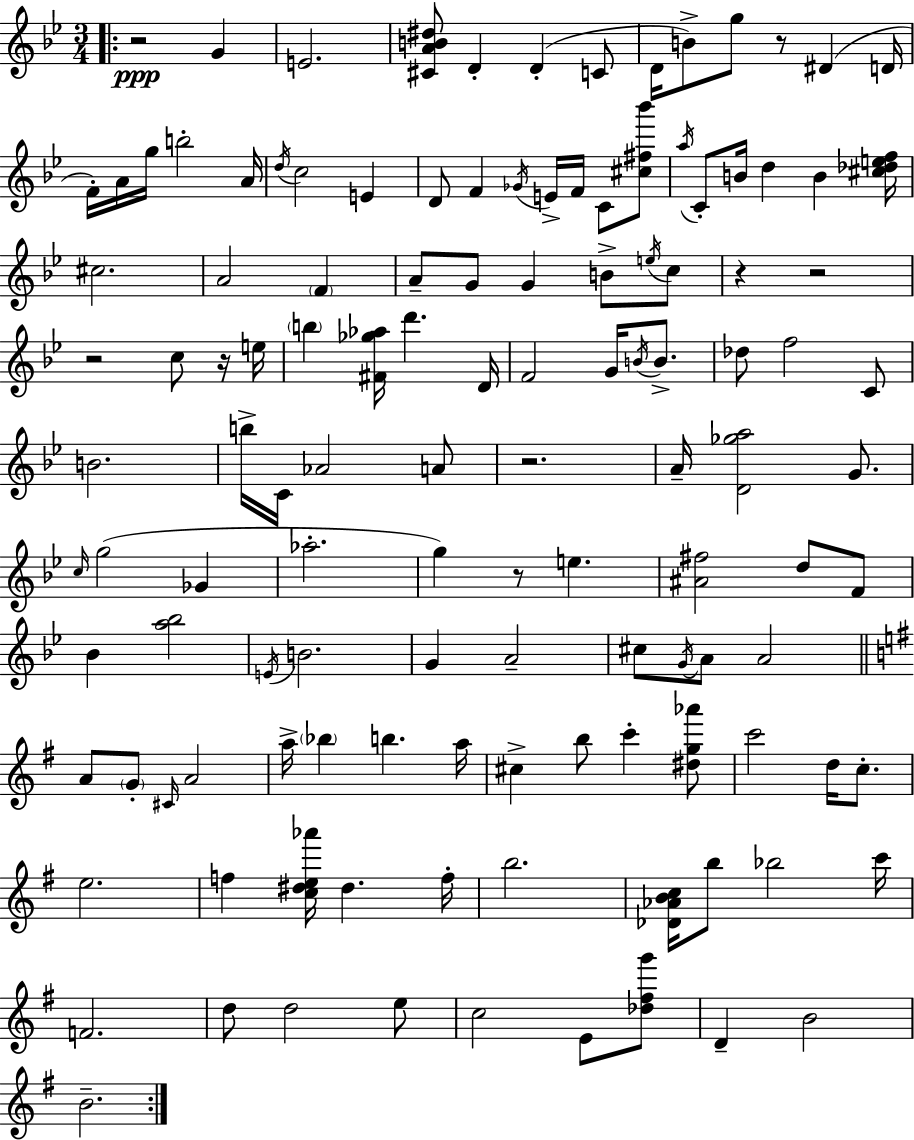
{
  \clef treble
  \numericTimeSignature
  \time 3/4
  \key g \minor
  \repeat volta 2 { \bar ".|:" r2\ppp g'4 | e'2. | <cis' a' b' dis''>8 d'4-. d'4-.( c'8 | d'16 b'8->) g''8 r8 dis'4( d'16 | \break f'16-.) a'16 g''16 b''2-. a'16 | \acciaccatura { d''16 } c''2 e'4 | d'8 f'4 \acciaccatura { ges'16 } e'16-> f'16 c'8 <cis'' fis'' bes'''>8 | \acciaccatura { a''16 } c'8-. b'16 d''4 b'4 <cis'' des'' e'' f''>16 | \break cis''2. | a'2 \parenthesize f'4 | a'8-- g'8 g'4 b'8-> \acciaccatura { e''16 } c''8 | r4 r2 | \break r2 c''8 r16 e''16 | \parenthesize b''4 <fis' ges'' aes''>16 d'''4. d'16 | f'2 g'16 \acciaccatura { b'16 } b'8.-> | des''8 f''2 c'8 | \break b'2. | b''16-> c'16 aes'2 a'8 | r2. | a'16-- <d' ges'' a''>2 g'8. | \break \grace { c''16 } g''2( ges'4 | aes''2.-. | g''4) r8 e''4. | <ais' fis''>2 d''8 f'8 | \break bes'4 <a'' bes''>2 | \acciaccatura { e'16 } b'2. | g'4 a'2-- | cis''8 \acciaccatura { g'16 } a'8 a'2 | \break \bar "||" \break \key g \major a'8 \parenthesize g'8-. \grace { cis'16 } a'2 | a''16-> \parenthesize bes''4 b''4. a''16 | cis''4-> b''8 c'''4-. <dis'' g'' aes'''>8 | c'''2 d''16 c''8.-. | \break e''2. | f''4 <c'' dis'' e'' aes'''>16 dis''4. f''16-. | b''2. | <des' aes' b' c''>16 b''8 bes''2 c'''16 | \break f'2. | d''8 d''2 e''8 | c''2 e'8 <des'' fis'' g'''>8 | d'4-- b'2 | \break b'2.-- | }
}